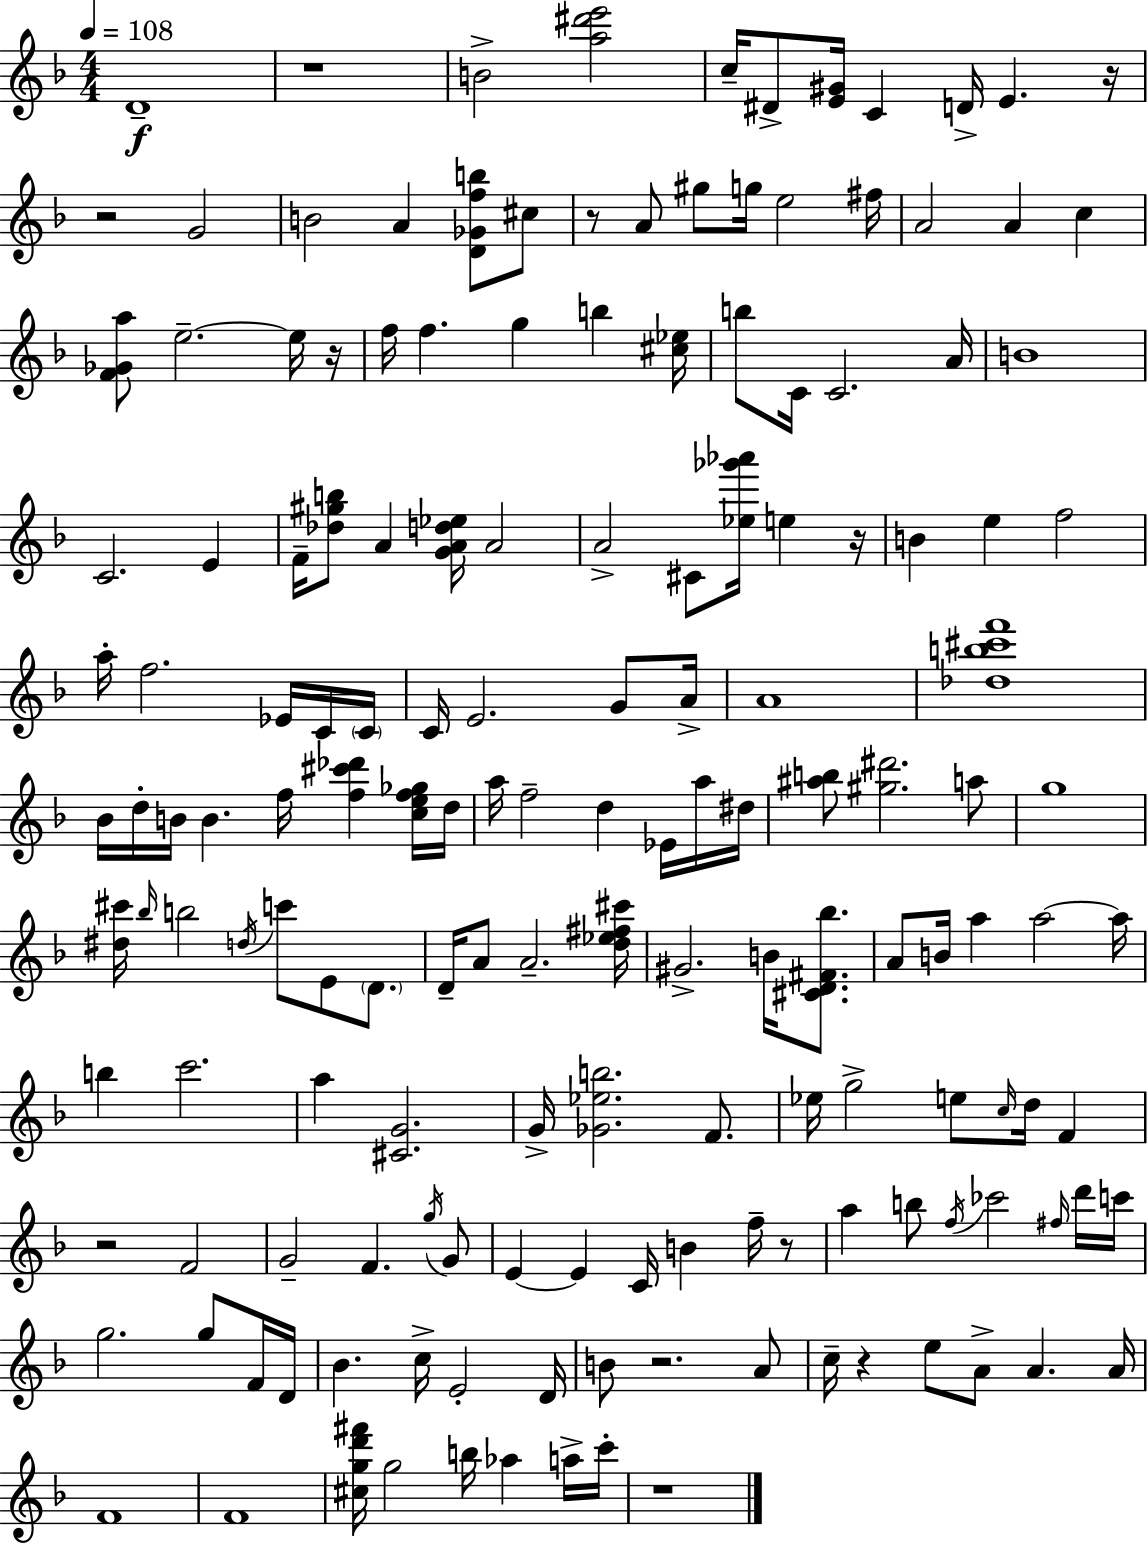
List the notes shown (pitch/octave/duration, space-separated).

D4/w R/w B4/h [A5,D#6,E6]/h C5/s D#4/e [E4,G#4]/s C4/q D4/s E4/q. R/s R/h G4/h B4/h A4/q [D4,Gb4,F5,B5]/e C#5/e R/e A4/e G#5/e G5/s E5/h F#5/s A4/h A4/q C5/q [F4,Gb4,A5]/e E5/h. E5/s R/s F5/s F5/q. G5/q B5/q [C#5,Eb5]/s B5/e C4/s C4/h. A4/s B4/w C4/h. E4/q F4/s [Db5,G#5,B5]/e A4/q [G4,A4,D5,Eb5]/s A4/h A4/h C#4/e [Eb5,Gb6,Ab6]/s E5/q R/s B4/q E5/q F5/h A5/s F5/h. Eb4/s C4/s C4/s C4/s E4/h. G4/e A4/s A4/w [Db5,B5,C#6,F6]/w Bb4/s D5/s B4/s B4/q. F5/s [F5,C#6,Db6]/q [C5,E5,F5,Gb5]/s D5/s A5/s F5/h D5/q Eb4/s A5/s D#5/s [A#5,B5]/e [G#5,D#6]/h. A5/e G5/w [D#5,C#6]/s {Bb5/s} B5/h {D5/s} C6/e E4/e D4/e. D4/s A4/e A4/h. [D5,Eb5,F#5,C#6]/s G#4/h. B4/s [C#4,D4,F#4,Bb5]/e. A4/e B4/s A5/q A5/h A5/s B5/q C6/h. A5/q [C#4,G4]/h. G4/s [Gb4,Eb5,B5]/h. F4/e. Eb5/s G5/h E5/e {C5/s} D5/s F4/q R/h F4/h G4/h F4/q. {G5/s} G4/e E4/q E4/q C4/s B4/q F5/s R/e A5/q B5/e {F5/s} Cb6/h {F#5/s} D6/s C6/s G5/h. G5/e F4/s D4/s Bb4/q. C5/s E4/h D4/s B4/e R/h. A4/e C5/s R/q E5/e A4/e A4/q. A4/s F4/w F4/w [C#5,G5,D6,F#6]/s G5/h B5/s Ab5/q A5/s C6/s R/w